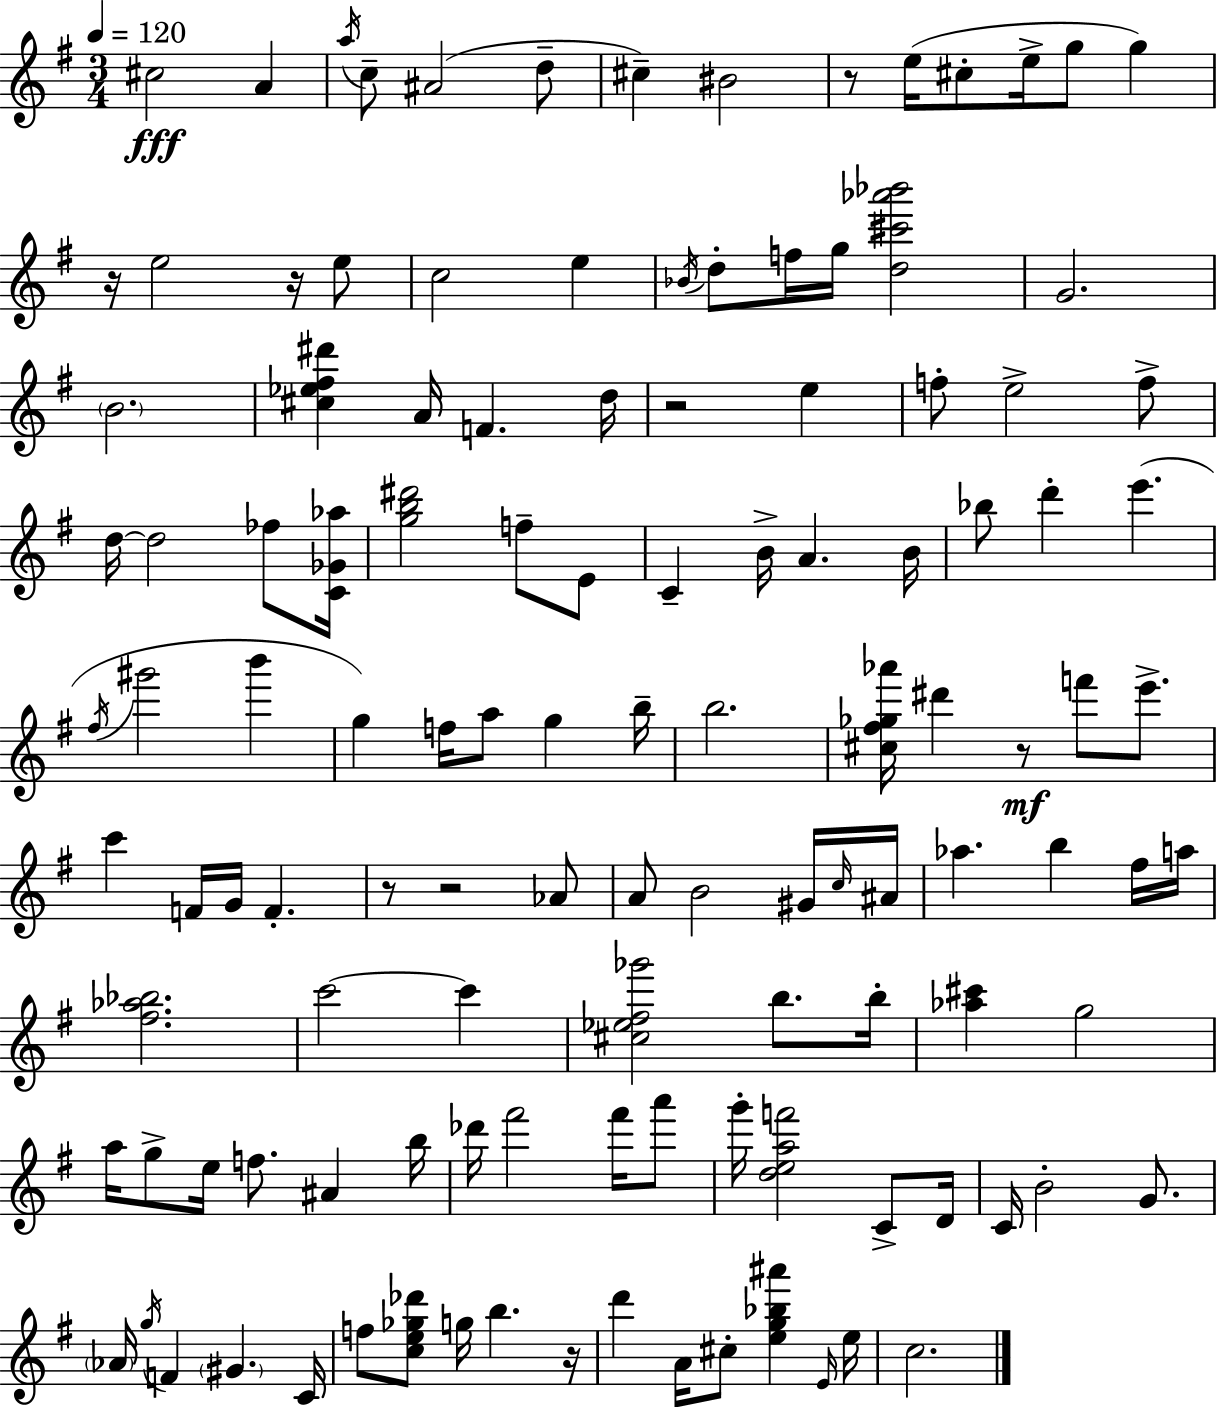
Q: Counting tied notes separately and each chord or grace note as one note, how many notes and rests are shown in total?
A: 122